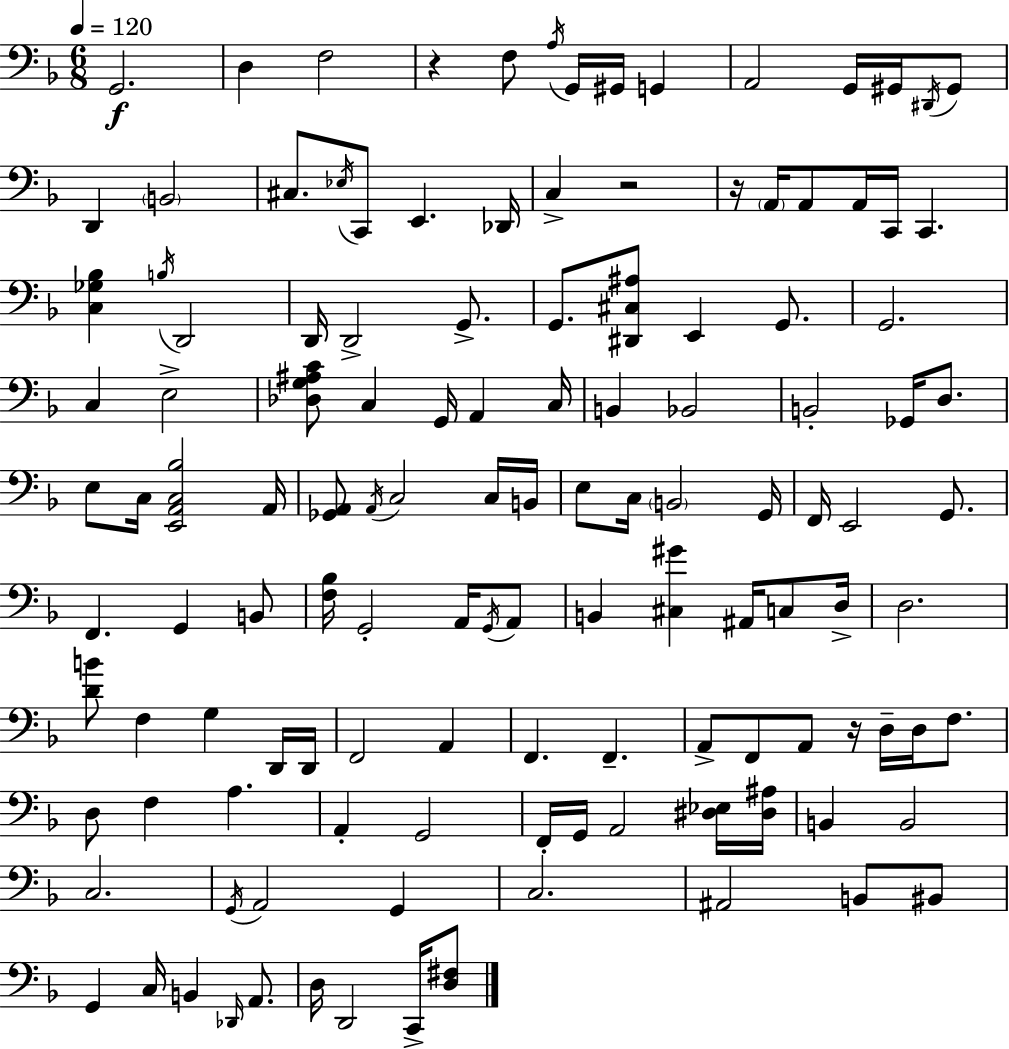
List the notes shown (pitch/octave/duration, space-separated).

G2/h. D3/q F3/h R/q F3/e {A3/s} G2/s G#2/s G2/q A2/h G2/s G#2/s {D#2/s} G#2/e D2/q B2/h C#3/e. {Eb3/s} C2/e E2/q. Db2/s C3/q R/h R/s A2/s A2/e A2/s C2/s C2/q. [C3,Gb3,Bb3]/q {B3/s} D2/h D2/s D2/h G2/e. G2/e. [D#2,C#3,A#3]/e E2/q G2/e. G2/h. C3/q E3/h [Db3,G3,A#3,C4]/e C3/q G2/s A2/q C3/s B2/q Bb2/h B2/h Gb2/s D3/e. E3/e C3/s [E2,A2,C3,Bb3]/h A2/s [Gb2,A2]/e {A2/s} C3/h C3/s B2/s E3/e C3/s B2/h G2/s F2/s E2/h G2/e. F2/q. G2/q B2/e [F3,Bb3]/s G2/h A2/s {G2/s} A2/e B2/q [C#3,G#4]/q A#2/s C3/e D3/s D3/h. [D4,B4]/e F3/q G3/q D2/s D2/s F2/h A2/q F2/q. F2/q. A2/e F2/e A2/e R/s D3/s D3/s F3/e. D3/e F3/q A3/q. A2/q G2/h F2/s G2/s A2/h [D#3,Eb3]/s [D#3,A#3]/s B2/q B2/h C3/h. {G2/s} A2/h G2/q C3/h. A#2/h B2/e B#2/e G2/q C3/s B2/q {Db2/s} A2/e. D3/s D2/h C2/s [D3,F#3]/e